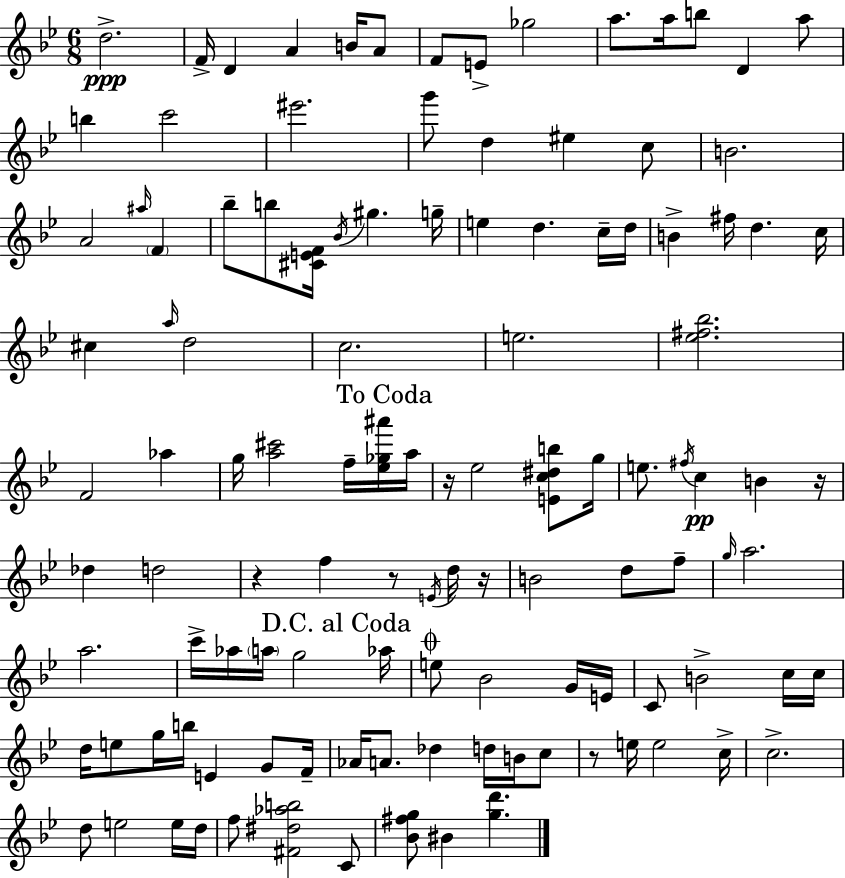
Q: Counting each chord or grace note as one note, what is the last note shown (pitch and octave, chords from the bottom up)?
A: [G5,D6]